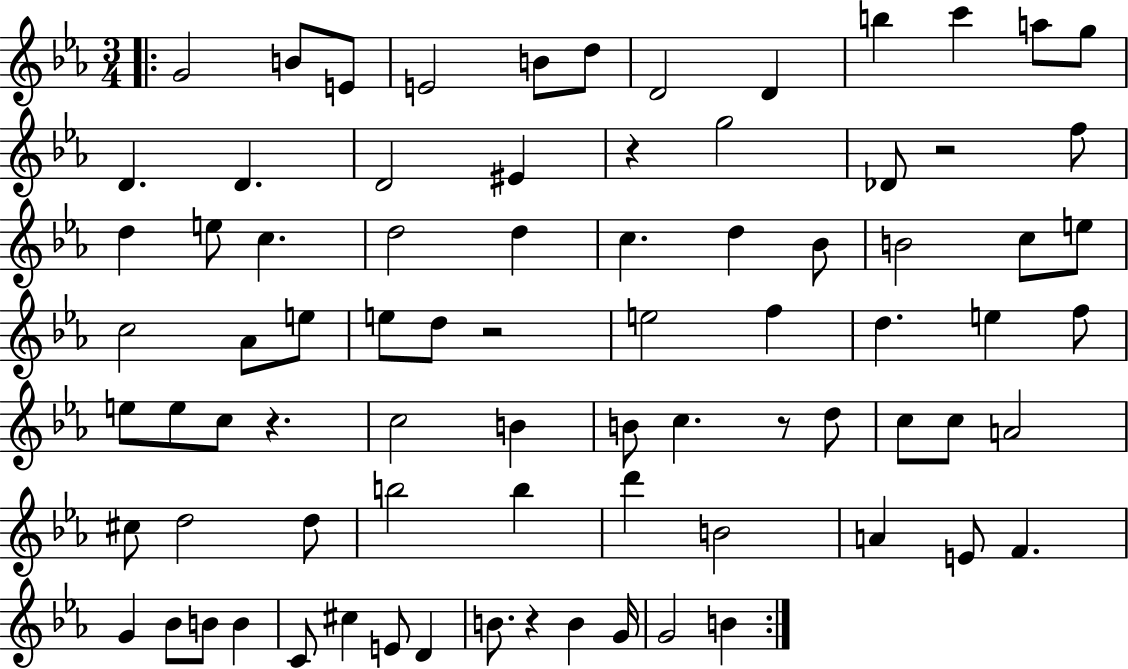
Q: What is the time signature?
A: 3/4